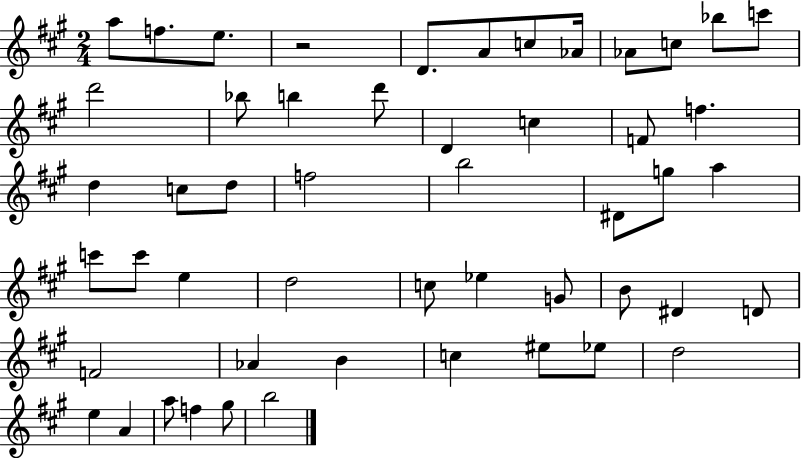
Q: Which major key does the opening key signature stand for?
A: A major